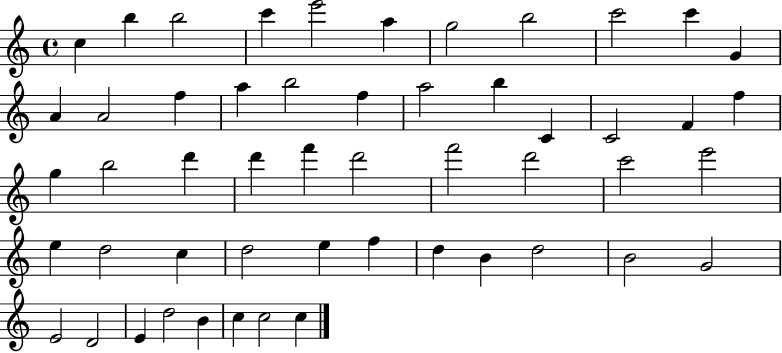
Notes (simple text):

C5/q B5/q B5/h C6/q E6/h A5/q G5/h B5/h C6/h C6/q G4/q A4/q A4/h F5/q A5/q B5/h F5/q A5/h B5/q C4/q C4/h F4/q F5/q G5/q B5/h D6/q D6/q F6/q D6/h F6/h D6/h C6/h E6/h E5/q D5/h C5/q D5/h E5/q F5/q D5/q B4/q D5/h B4/h G4/h E4/h D4/h E4/q D5/h B4/q C5/q C5/h C5/q